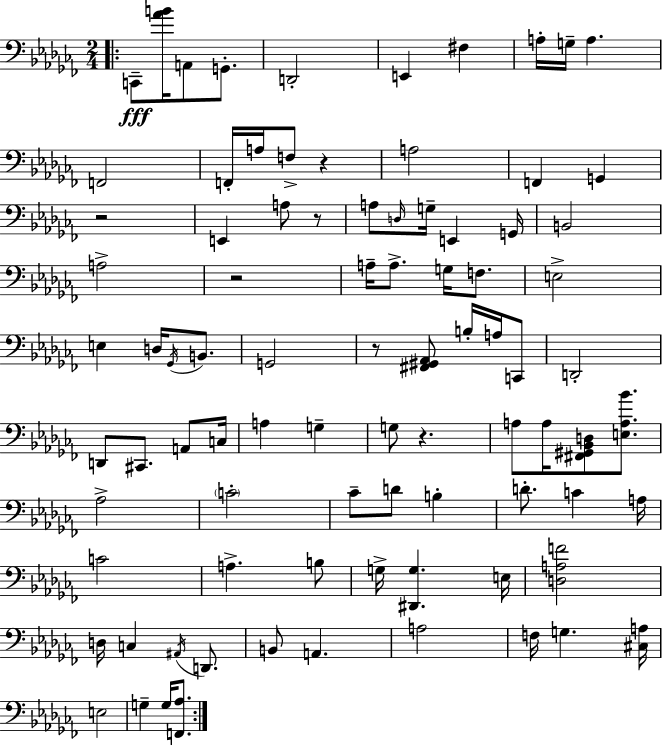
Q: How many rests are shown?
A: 6